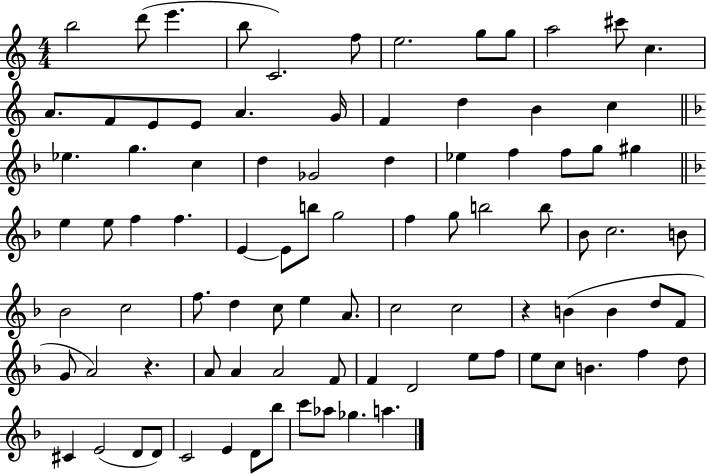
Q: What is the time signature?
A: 4/4